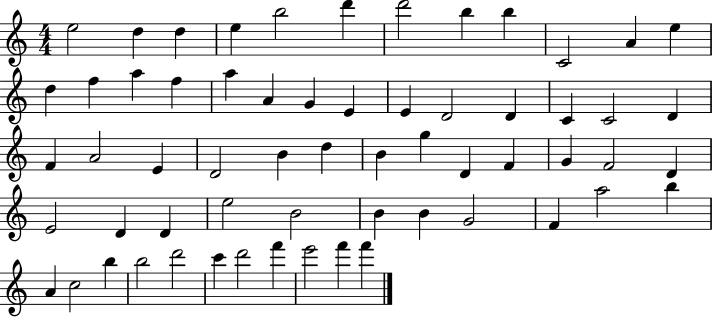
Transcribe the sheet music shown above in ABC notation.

X:1
T:
M:4/4
L:1/8
K:C
e4 d2 d2 | e2 b4 d'2 | d'4 b2 b2 | C4 A2 e2 |
d2 f2 a2 f2 | a2 A2 G2 E2 | E2 D4 D2 | C2 C4 D2 |
F2 A4 E2 | D4 B2 d2 | B2 g2 D2 F2 | G2 F4 D2 |
E4 D2 D2 | e4 B4 | B2 B2 G4 | F2 a4 b2 |
A2 c4 b2 | b4 d'4 | c'2 d'4 f'2 | e'4 f'2 f'2 |]